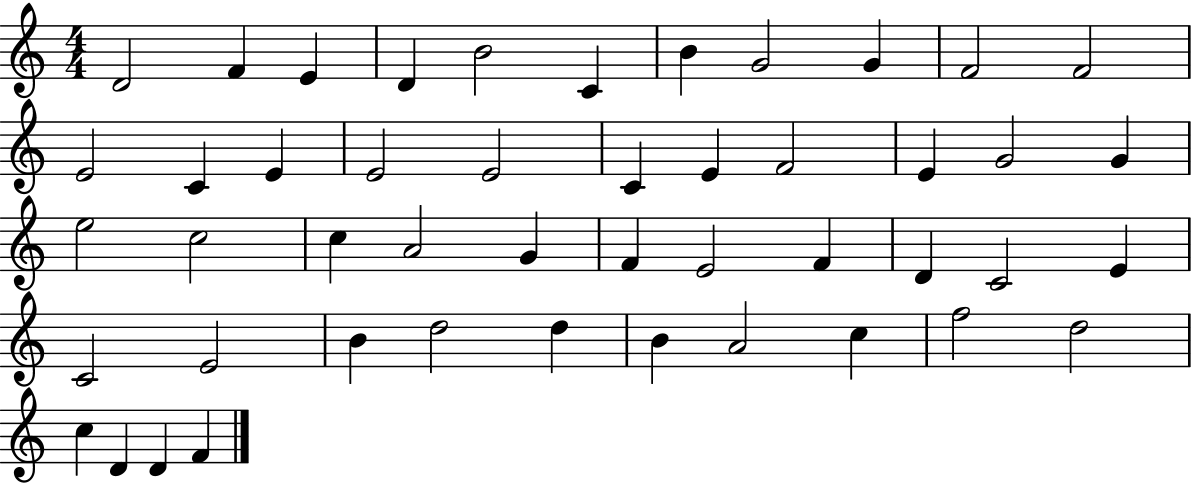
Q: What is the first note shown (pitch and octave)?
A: D4